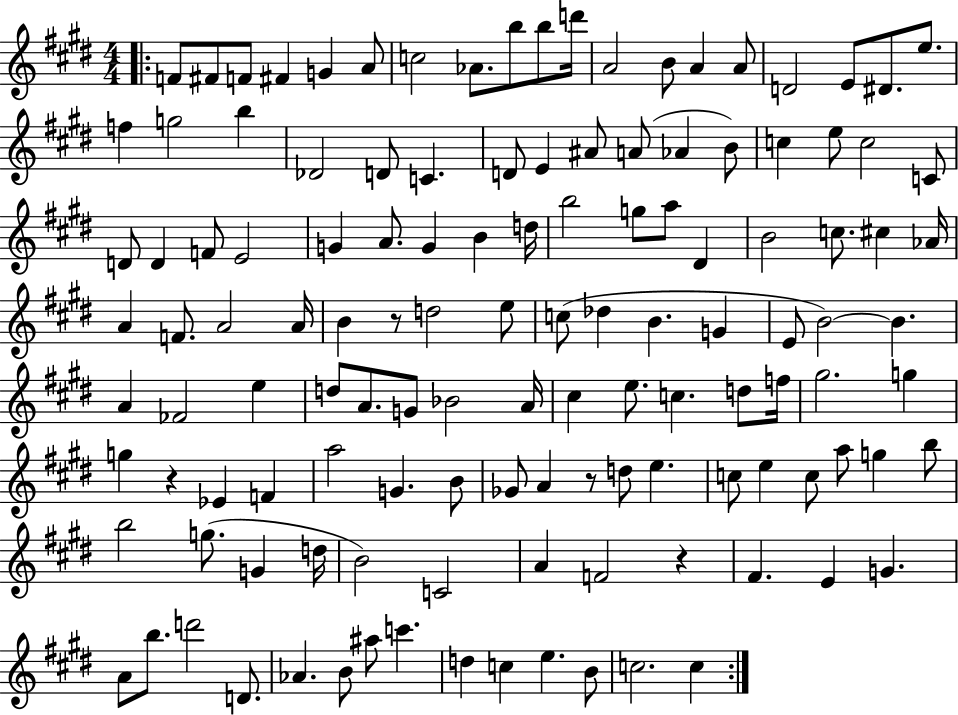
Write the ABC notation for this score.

X:1
T:
M:4/4
L:1/8
K:E
|: =F ^F =F ^F2 =G2 A | =c4 _A3/2 b b =d'/2 | A4 B A2 A | =D4 E ^D3/2 e3/2 |
=f2 =g4 b2 | _D4 =D =C3 | =D E2 ^A (=A _A2 B) | =c2 e =c4 =C |
=D =D2 =F E4 | =G2 A3/2 =G2 B2 =d/2 | b4 =g a D2 | B4 =c3/2 ^c2 _A/2 |
A2 =F3/2 A4 A/2 | B2 z =d4 e | (=c _d2 B3 =G2 | E B4-) B3 |
A2 _F4 e2 | =d A3/2 =G _B4 A/2 | c2 e3/2 =c3 =d =f/2 | g6 =g2 |
=g2 z2 _E2 =F2 | a4 =G3 B | _G A2 z =d e3 | =c e2 =c a =g2 b |
b4 (=g3/2 =G2 =d/2 | B4) =C4 | A2 =F4 z2 | F3 E2 =G3 |
A b3/2 =d'4 =D3/2 | _A3 B ^a =c'3 | =d2 =c2 e3 B | =c6 =c2 :|